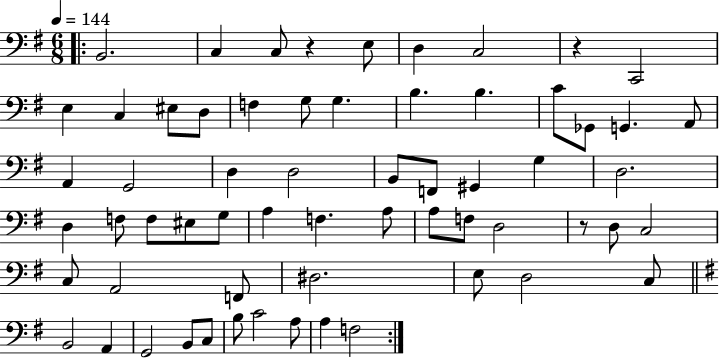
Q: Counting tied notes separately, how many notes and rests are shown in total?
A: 62